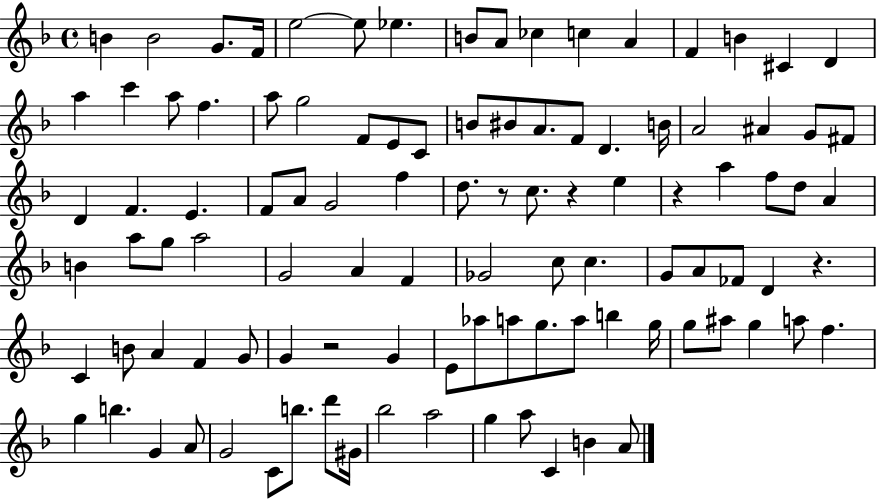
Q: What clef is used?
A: treble